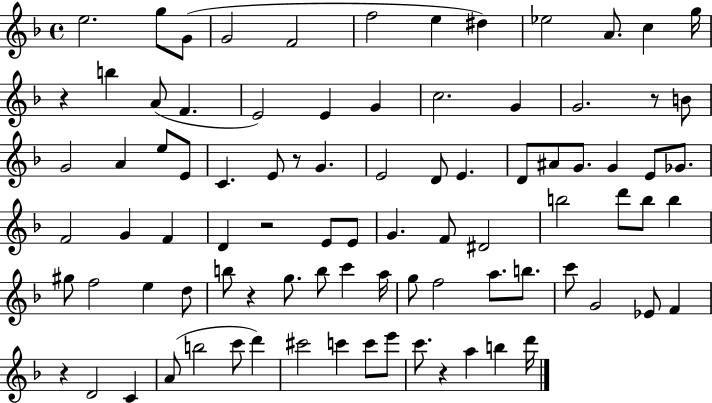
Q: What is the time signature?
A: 4/4